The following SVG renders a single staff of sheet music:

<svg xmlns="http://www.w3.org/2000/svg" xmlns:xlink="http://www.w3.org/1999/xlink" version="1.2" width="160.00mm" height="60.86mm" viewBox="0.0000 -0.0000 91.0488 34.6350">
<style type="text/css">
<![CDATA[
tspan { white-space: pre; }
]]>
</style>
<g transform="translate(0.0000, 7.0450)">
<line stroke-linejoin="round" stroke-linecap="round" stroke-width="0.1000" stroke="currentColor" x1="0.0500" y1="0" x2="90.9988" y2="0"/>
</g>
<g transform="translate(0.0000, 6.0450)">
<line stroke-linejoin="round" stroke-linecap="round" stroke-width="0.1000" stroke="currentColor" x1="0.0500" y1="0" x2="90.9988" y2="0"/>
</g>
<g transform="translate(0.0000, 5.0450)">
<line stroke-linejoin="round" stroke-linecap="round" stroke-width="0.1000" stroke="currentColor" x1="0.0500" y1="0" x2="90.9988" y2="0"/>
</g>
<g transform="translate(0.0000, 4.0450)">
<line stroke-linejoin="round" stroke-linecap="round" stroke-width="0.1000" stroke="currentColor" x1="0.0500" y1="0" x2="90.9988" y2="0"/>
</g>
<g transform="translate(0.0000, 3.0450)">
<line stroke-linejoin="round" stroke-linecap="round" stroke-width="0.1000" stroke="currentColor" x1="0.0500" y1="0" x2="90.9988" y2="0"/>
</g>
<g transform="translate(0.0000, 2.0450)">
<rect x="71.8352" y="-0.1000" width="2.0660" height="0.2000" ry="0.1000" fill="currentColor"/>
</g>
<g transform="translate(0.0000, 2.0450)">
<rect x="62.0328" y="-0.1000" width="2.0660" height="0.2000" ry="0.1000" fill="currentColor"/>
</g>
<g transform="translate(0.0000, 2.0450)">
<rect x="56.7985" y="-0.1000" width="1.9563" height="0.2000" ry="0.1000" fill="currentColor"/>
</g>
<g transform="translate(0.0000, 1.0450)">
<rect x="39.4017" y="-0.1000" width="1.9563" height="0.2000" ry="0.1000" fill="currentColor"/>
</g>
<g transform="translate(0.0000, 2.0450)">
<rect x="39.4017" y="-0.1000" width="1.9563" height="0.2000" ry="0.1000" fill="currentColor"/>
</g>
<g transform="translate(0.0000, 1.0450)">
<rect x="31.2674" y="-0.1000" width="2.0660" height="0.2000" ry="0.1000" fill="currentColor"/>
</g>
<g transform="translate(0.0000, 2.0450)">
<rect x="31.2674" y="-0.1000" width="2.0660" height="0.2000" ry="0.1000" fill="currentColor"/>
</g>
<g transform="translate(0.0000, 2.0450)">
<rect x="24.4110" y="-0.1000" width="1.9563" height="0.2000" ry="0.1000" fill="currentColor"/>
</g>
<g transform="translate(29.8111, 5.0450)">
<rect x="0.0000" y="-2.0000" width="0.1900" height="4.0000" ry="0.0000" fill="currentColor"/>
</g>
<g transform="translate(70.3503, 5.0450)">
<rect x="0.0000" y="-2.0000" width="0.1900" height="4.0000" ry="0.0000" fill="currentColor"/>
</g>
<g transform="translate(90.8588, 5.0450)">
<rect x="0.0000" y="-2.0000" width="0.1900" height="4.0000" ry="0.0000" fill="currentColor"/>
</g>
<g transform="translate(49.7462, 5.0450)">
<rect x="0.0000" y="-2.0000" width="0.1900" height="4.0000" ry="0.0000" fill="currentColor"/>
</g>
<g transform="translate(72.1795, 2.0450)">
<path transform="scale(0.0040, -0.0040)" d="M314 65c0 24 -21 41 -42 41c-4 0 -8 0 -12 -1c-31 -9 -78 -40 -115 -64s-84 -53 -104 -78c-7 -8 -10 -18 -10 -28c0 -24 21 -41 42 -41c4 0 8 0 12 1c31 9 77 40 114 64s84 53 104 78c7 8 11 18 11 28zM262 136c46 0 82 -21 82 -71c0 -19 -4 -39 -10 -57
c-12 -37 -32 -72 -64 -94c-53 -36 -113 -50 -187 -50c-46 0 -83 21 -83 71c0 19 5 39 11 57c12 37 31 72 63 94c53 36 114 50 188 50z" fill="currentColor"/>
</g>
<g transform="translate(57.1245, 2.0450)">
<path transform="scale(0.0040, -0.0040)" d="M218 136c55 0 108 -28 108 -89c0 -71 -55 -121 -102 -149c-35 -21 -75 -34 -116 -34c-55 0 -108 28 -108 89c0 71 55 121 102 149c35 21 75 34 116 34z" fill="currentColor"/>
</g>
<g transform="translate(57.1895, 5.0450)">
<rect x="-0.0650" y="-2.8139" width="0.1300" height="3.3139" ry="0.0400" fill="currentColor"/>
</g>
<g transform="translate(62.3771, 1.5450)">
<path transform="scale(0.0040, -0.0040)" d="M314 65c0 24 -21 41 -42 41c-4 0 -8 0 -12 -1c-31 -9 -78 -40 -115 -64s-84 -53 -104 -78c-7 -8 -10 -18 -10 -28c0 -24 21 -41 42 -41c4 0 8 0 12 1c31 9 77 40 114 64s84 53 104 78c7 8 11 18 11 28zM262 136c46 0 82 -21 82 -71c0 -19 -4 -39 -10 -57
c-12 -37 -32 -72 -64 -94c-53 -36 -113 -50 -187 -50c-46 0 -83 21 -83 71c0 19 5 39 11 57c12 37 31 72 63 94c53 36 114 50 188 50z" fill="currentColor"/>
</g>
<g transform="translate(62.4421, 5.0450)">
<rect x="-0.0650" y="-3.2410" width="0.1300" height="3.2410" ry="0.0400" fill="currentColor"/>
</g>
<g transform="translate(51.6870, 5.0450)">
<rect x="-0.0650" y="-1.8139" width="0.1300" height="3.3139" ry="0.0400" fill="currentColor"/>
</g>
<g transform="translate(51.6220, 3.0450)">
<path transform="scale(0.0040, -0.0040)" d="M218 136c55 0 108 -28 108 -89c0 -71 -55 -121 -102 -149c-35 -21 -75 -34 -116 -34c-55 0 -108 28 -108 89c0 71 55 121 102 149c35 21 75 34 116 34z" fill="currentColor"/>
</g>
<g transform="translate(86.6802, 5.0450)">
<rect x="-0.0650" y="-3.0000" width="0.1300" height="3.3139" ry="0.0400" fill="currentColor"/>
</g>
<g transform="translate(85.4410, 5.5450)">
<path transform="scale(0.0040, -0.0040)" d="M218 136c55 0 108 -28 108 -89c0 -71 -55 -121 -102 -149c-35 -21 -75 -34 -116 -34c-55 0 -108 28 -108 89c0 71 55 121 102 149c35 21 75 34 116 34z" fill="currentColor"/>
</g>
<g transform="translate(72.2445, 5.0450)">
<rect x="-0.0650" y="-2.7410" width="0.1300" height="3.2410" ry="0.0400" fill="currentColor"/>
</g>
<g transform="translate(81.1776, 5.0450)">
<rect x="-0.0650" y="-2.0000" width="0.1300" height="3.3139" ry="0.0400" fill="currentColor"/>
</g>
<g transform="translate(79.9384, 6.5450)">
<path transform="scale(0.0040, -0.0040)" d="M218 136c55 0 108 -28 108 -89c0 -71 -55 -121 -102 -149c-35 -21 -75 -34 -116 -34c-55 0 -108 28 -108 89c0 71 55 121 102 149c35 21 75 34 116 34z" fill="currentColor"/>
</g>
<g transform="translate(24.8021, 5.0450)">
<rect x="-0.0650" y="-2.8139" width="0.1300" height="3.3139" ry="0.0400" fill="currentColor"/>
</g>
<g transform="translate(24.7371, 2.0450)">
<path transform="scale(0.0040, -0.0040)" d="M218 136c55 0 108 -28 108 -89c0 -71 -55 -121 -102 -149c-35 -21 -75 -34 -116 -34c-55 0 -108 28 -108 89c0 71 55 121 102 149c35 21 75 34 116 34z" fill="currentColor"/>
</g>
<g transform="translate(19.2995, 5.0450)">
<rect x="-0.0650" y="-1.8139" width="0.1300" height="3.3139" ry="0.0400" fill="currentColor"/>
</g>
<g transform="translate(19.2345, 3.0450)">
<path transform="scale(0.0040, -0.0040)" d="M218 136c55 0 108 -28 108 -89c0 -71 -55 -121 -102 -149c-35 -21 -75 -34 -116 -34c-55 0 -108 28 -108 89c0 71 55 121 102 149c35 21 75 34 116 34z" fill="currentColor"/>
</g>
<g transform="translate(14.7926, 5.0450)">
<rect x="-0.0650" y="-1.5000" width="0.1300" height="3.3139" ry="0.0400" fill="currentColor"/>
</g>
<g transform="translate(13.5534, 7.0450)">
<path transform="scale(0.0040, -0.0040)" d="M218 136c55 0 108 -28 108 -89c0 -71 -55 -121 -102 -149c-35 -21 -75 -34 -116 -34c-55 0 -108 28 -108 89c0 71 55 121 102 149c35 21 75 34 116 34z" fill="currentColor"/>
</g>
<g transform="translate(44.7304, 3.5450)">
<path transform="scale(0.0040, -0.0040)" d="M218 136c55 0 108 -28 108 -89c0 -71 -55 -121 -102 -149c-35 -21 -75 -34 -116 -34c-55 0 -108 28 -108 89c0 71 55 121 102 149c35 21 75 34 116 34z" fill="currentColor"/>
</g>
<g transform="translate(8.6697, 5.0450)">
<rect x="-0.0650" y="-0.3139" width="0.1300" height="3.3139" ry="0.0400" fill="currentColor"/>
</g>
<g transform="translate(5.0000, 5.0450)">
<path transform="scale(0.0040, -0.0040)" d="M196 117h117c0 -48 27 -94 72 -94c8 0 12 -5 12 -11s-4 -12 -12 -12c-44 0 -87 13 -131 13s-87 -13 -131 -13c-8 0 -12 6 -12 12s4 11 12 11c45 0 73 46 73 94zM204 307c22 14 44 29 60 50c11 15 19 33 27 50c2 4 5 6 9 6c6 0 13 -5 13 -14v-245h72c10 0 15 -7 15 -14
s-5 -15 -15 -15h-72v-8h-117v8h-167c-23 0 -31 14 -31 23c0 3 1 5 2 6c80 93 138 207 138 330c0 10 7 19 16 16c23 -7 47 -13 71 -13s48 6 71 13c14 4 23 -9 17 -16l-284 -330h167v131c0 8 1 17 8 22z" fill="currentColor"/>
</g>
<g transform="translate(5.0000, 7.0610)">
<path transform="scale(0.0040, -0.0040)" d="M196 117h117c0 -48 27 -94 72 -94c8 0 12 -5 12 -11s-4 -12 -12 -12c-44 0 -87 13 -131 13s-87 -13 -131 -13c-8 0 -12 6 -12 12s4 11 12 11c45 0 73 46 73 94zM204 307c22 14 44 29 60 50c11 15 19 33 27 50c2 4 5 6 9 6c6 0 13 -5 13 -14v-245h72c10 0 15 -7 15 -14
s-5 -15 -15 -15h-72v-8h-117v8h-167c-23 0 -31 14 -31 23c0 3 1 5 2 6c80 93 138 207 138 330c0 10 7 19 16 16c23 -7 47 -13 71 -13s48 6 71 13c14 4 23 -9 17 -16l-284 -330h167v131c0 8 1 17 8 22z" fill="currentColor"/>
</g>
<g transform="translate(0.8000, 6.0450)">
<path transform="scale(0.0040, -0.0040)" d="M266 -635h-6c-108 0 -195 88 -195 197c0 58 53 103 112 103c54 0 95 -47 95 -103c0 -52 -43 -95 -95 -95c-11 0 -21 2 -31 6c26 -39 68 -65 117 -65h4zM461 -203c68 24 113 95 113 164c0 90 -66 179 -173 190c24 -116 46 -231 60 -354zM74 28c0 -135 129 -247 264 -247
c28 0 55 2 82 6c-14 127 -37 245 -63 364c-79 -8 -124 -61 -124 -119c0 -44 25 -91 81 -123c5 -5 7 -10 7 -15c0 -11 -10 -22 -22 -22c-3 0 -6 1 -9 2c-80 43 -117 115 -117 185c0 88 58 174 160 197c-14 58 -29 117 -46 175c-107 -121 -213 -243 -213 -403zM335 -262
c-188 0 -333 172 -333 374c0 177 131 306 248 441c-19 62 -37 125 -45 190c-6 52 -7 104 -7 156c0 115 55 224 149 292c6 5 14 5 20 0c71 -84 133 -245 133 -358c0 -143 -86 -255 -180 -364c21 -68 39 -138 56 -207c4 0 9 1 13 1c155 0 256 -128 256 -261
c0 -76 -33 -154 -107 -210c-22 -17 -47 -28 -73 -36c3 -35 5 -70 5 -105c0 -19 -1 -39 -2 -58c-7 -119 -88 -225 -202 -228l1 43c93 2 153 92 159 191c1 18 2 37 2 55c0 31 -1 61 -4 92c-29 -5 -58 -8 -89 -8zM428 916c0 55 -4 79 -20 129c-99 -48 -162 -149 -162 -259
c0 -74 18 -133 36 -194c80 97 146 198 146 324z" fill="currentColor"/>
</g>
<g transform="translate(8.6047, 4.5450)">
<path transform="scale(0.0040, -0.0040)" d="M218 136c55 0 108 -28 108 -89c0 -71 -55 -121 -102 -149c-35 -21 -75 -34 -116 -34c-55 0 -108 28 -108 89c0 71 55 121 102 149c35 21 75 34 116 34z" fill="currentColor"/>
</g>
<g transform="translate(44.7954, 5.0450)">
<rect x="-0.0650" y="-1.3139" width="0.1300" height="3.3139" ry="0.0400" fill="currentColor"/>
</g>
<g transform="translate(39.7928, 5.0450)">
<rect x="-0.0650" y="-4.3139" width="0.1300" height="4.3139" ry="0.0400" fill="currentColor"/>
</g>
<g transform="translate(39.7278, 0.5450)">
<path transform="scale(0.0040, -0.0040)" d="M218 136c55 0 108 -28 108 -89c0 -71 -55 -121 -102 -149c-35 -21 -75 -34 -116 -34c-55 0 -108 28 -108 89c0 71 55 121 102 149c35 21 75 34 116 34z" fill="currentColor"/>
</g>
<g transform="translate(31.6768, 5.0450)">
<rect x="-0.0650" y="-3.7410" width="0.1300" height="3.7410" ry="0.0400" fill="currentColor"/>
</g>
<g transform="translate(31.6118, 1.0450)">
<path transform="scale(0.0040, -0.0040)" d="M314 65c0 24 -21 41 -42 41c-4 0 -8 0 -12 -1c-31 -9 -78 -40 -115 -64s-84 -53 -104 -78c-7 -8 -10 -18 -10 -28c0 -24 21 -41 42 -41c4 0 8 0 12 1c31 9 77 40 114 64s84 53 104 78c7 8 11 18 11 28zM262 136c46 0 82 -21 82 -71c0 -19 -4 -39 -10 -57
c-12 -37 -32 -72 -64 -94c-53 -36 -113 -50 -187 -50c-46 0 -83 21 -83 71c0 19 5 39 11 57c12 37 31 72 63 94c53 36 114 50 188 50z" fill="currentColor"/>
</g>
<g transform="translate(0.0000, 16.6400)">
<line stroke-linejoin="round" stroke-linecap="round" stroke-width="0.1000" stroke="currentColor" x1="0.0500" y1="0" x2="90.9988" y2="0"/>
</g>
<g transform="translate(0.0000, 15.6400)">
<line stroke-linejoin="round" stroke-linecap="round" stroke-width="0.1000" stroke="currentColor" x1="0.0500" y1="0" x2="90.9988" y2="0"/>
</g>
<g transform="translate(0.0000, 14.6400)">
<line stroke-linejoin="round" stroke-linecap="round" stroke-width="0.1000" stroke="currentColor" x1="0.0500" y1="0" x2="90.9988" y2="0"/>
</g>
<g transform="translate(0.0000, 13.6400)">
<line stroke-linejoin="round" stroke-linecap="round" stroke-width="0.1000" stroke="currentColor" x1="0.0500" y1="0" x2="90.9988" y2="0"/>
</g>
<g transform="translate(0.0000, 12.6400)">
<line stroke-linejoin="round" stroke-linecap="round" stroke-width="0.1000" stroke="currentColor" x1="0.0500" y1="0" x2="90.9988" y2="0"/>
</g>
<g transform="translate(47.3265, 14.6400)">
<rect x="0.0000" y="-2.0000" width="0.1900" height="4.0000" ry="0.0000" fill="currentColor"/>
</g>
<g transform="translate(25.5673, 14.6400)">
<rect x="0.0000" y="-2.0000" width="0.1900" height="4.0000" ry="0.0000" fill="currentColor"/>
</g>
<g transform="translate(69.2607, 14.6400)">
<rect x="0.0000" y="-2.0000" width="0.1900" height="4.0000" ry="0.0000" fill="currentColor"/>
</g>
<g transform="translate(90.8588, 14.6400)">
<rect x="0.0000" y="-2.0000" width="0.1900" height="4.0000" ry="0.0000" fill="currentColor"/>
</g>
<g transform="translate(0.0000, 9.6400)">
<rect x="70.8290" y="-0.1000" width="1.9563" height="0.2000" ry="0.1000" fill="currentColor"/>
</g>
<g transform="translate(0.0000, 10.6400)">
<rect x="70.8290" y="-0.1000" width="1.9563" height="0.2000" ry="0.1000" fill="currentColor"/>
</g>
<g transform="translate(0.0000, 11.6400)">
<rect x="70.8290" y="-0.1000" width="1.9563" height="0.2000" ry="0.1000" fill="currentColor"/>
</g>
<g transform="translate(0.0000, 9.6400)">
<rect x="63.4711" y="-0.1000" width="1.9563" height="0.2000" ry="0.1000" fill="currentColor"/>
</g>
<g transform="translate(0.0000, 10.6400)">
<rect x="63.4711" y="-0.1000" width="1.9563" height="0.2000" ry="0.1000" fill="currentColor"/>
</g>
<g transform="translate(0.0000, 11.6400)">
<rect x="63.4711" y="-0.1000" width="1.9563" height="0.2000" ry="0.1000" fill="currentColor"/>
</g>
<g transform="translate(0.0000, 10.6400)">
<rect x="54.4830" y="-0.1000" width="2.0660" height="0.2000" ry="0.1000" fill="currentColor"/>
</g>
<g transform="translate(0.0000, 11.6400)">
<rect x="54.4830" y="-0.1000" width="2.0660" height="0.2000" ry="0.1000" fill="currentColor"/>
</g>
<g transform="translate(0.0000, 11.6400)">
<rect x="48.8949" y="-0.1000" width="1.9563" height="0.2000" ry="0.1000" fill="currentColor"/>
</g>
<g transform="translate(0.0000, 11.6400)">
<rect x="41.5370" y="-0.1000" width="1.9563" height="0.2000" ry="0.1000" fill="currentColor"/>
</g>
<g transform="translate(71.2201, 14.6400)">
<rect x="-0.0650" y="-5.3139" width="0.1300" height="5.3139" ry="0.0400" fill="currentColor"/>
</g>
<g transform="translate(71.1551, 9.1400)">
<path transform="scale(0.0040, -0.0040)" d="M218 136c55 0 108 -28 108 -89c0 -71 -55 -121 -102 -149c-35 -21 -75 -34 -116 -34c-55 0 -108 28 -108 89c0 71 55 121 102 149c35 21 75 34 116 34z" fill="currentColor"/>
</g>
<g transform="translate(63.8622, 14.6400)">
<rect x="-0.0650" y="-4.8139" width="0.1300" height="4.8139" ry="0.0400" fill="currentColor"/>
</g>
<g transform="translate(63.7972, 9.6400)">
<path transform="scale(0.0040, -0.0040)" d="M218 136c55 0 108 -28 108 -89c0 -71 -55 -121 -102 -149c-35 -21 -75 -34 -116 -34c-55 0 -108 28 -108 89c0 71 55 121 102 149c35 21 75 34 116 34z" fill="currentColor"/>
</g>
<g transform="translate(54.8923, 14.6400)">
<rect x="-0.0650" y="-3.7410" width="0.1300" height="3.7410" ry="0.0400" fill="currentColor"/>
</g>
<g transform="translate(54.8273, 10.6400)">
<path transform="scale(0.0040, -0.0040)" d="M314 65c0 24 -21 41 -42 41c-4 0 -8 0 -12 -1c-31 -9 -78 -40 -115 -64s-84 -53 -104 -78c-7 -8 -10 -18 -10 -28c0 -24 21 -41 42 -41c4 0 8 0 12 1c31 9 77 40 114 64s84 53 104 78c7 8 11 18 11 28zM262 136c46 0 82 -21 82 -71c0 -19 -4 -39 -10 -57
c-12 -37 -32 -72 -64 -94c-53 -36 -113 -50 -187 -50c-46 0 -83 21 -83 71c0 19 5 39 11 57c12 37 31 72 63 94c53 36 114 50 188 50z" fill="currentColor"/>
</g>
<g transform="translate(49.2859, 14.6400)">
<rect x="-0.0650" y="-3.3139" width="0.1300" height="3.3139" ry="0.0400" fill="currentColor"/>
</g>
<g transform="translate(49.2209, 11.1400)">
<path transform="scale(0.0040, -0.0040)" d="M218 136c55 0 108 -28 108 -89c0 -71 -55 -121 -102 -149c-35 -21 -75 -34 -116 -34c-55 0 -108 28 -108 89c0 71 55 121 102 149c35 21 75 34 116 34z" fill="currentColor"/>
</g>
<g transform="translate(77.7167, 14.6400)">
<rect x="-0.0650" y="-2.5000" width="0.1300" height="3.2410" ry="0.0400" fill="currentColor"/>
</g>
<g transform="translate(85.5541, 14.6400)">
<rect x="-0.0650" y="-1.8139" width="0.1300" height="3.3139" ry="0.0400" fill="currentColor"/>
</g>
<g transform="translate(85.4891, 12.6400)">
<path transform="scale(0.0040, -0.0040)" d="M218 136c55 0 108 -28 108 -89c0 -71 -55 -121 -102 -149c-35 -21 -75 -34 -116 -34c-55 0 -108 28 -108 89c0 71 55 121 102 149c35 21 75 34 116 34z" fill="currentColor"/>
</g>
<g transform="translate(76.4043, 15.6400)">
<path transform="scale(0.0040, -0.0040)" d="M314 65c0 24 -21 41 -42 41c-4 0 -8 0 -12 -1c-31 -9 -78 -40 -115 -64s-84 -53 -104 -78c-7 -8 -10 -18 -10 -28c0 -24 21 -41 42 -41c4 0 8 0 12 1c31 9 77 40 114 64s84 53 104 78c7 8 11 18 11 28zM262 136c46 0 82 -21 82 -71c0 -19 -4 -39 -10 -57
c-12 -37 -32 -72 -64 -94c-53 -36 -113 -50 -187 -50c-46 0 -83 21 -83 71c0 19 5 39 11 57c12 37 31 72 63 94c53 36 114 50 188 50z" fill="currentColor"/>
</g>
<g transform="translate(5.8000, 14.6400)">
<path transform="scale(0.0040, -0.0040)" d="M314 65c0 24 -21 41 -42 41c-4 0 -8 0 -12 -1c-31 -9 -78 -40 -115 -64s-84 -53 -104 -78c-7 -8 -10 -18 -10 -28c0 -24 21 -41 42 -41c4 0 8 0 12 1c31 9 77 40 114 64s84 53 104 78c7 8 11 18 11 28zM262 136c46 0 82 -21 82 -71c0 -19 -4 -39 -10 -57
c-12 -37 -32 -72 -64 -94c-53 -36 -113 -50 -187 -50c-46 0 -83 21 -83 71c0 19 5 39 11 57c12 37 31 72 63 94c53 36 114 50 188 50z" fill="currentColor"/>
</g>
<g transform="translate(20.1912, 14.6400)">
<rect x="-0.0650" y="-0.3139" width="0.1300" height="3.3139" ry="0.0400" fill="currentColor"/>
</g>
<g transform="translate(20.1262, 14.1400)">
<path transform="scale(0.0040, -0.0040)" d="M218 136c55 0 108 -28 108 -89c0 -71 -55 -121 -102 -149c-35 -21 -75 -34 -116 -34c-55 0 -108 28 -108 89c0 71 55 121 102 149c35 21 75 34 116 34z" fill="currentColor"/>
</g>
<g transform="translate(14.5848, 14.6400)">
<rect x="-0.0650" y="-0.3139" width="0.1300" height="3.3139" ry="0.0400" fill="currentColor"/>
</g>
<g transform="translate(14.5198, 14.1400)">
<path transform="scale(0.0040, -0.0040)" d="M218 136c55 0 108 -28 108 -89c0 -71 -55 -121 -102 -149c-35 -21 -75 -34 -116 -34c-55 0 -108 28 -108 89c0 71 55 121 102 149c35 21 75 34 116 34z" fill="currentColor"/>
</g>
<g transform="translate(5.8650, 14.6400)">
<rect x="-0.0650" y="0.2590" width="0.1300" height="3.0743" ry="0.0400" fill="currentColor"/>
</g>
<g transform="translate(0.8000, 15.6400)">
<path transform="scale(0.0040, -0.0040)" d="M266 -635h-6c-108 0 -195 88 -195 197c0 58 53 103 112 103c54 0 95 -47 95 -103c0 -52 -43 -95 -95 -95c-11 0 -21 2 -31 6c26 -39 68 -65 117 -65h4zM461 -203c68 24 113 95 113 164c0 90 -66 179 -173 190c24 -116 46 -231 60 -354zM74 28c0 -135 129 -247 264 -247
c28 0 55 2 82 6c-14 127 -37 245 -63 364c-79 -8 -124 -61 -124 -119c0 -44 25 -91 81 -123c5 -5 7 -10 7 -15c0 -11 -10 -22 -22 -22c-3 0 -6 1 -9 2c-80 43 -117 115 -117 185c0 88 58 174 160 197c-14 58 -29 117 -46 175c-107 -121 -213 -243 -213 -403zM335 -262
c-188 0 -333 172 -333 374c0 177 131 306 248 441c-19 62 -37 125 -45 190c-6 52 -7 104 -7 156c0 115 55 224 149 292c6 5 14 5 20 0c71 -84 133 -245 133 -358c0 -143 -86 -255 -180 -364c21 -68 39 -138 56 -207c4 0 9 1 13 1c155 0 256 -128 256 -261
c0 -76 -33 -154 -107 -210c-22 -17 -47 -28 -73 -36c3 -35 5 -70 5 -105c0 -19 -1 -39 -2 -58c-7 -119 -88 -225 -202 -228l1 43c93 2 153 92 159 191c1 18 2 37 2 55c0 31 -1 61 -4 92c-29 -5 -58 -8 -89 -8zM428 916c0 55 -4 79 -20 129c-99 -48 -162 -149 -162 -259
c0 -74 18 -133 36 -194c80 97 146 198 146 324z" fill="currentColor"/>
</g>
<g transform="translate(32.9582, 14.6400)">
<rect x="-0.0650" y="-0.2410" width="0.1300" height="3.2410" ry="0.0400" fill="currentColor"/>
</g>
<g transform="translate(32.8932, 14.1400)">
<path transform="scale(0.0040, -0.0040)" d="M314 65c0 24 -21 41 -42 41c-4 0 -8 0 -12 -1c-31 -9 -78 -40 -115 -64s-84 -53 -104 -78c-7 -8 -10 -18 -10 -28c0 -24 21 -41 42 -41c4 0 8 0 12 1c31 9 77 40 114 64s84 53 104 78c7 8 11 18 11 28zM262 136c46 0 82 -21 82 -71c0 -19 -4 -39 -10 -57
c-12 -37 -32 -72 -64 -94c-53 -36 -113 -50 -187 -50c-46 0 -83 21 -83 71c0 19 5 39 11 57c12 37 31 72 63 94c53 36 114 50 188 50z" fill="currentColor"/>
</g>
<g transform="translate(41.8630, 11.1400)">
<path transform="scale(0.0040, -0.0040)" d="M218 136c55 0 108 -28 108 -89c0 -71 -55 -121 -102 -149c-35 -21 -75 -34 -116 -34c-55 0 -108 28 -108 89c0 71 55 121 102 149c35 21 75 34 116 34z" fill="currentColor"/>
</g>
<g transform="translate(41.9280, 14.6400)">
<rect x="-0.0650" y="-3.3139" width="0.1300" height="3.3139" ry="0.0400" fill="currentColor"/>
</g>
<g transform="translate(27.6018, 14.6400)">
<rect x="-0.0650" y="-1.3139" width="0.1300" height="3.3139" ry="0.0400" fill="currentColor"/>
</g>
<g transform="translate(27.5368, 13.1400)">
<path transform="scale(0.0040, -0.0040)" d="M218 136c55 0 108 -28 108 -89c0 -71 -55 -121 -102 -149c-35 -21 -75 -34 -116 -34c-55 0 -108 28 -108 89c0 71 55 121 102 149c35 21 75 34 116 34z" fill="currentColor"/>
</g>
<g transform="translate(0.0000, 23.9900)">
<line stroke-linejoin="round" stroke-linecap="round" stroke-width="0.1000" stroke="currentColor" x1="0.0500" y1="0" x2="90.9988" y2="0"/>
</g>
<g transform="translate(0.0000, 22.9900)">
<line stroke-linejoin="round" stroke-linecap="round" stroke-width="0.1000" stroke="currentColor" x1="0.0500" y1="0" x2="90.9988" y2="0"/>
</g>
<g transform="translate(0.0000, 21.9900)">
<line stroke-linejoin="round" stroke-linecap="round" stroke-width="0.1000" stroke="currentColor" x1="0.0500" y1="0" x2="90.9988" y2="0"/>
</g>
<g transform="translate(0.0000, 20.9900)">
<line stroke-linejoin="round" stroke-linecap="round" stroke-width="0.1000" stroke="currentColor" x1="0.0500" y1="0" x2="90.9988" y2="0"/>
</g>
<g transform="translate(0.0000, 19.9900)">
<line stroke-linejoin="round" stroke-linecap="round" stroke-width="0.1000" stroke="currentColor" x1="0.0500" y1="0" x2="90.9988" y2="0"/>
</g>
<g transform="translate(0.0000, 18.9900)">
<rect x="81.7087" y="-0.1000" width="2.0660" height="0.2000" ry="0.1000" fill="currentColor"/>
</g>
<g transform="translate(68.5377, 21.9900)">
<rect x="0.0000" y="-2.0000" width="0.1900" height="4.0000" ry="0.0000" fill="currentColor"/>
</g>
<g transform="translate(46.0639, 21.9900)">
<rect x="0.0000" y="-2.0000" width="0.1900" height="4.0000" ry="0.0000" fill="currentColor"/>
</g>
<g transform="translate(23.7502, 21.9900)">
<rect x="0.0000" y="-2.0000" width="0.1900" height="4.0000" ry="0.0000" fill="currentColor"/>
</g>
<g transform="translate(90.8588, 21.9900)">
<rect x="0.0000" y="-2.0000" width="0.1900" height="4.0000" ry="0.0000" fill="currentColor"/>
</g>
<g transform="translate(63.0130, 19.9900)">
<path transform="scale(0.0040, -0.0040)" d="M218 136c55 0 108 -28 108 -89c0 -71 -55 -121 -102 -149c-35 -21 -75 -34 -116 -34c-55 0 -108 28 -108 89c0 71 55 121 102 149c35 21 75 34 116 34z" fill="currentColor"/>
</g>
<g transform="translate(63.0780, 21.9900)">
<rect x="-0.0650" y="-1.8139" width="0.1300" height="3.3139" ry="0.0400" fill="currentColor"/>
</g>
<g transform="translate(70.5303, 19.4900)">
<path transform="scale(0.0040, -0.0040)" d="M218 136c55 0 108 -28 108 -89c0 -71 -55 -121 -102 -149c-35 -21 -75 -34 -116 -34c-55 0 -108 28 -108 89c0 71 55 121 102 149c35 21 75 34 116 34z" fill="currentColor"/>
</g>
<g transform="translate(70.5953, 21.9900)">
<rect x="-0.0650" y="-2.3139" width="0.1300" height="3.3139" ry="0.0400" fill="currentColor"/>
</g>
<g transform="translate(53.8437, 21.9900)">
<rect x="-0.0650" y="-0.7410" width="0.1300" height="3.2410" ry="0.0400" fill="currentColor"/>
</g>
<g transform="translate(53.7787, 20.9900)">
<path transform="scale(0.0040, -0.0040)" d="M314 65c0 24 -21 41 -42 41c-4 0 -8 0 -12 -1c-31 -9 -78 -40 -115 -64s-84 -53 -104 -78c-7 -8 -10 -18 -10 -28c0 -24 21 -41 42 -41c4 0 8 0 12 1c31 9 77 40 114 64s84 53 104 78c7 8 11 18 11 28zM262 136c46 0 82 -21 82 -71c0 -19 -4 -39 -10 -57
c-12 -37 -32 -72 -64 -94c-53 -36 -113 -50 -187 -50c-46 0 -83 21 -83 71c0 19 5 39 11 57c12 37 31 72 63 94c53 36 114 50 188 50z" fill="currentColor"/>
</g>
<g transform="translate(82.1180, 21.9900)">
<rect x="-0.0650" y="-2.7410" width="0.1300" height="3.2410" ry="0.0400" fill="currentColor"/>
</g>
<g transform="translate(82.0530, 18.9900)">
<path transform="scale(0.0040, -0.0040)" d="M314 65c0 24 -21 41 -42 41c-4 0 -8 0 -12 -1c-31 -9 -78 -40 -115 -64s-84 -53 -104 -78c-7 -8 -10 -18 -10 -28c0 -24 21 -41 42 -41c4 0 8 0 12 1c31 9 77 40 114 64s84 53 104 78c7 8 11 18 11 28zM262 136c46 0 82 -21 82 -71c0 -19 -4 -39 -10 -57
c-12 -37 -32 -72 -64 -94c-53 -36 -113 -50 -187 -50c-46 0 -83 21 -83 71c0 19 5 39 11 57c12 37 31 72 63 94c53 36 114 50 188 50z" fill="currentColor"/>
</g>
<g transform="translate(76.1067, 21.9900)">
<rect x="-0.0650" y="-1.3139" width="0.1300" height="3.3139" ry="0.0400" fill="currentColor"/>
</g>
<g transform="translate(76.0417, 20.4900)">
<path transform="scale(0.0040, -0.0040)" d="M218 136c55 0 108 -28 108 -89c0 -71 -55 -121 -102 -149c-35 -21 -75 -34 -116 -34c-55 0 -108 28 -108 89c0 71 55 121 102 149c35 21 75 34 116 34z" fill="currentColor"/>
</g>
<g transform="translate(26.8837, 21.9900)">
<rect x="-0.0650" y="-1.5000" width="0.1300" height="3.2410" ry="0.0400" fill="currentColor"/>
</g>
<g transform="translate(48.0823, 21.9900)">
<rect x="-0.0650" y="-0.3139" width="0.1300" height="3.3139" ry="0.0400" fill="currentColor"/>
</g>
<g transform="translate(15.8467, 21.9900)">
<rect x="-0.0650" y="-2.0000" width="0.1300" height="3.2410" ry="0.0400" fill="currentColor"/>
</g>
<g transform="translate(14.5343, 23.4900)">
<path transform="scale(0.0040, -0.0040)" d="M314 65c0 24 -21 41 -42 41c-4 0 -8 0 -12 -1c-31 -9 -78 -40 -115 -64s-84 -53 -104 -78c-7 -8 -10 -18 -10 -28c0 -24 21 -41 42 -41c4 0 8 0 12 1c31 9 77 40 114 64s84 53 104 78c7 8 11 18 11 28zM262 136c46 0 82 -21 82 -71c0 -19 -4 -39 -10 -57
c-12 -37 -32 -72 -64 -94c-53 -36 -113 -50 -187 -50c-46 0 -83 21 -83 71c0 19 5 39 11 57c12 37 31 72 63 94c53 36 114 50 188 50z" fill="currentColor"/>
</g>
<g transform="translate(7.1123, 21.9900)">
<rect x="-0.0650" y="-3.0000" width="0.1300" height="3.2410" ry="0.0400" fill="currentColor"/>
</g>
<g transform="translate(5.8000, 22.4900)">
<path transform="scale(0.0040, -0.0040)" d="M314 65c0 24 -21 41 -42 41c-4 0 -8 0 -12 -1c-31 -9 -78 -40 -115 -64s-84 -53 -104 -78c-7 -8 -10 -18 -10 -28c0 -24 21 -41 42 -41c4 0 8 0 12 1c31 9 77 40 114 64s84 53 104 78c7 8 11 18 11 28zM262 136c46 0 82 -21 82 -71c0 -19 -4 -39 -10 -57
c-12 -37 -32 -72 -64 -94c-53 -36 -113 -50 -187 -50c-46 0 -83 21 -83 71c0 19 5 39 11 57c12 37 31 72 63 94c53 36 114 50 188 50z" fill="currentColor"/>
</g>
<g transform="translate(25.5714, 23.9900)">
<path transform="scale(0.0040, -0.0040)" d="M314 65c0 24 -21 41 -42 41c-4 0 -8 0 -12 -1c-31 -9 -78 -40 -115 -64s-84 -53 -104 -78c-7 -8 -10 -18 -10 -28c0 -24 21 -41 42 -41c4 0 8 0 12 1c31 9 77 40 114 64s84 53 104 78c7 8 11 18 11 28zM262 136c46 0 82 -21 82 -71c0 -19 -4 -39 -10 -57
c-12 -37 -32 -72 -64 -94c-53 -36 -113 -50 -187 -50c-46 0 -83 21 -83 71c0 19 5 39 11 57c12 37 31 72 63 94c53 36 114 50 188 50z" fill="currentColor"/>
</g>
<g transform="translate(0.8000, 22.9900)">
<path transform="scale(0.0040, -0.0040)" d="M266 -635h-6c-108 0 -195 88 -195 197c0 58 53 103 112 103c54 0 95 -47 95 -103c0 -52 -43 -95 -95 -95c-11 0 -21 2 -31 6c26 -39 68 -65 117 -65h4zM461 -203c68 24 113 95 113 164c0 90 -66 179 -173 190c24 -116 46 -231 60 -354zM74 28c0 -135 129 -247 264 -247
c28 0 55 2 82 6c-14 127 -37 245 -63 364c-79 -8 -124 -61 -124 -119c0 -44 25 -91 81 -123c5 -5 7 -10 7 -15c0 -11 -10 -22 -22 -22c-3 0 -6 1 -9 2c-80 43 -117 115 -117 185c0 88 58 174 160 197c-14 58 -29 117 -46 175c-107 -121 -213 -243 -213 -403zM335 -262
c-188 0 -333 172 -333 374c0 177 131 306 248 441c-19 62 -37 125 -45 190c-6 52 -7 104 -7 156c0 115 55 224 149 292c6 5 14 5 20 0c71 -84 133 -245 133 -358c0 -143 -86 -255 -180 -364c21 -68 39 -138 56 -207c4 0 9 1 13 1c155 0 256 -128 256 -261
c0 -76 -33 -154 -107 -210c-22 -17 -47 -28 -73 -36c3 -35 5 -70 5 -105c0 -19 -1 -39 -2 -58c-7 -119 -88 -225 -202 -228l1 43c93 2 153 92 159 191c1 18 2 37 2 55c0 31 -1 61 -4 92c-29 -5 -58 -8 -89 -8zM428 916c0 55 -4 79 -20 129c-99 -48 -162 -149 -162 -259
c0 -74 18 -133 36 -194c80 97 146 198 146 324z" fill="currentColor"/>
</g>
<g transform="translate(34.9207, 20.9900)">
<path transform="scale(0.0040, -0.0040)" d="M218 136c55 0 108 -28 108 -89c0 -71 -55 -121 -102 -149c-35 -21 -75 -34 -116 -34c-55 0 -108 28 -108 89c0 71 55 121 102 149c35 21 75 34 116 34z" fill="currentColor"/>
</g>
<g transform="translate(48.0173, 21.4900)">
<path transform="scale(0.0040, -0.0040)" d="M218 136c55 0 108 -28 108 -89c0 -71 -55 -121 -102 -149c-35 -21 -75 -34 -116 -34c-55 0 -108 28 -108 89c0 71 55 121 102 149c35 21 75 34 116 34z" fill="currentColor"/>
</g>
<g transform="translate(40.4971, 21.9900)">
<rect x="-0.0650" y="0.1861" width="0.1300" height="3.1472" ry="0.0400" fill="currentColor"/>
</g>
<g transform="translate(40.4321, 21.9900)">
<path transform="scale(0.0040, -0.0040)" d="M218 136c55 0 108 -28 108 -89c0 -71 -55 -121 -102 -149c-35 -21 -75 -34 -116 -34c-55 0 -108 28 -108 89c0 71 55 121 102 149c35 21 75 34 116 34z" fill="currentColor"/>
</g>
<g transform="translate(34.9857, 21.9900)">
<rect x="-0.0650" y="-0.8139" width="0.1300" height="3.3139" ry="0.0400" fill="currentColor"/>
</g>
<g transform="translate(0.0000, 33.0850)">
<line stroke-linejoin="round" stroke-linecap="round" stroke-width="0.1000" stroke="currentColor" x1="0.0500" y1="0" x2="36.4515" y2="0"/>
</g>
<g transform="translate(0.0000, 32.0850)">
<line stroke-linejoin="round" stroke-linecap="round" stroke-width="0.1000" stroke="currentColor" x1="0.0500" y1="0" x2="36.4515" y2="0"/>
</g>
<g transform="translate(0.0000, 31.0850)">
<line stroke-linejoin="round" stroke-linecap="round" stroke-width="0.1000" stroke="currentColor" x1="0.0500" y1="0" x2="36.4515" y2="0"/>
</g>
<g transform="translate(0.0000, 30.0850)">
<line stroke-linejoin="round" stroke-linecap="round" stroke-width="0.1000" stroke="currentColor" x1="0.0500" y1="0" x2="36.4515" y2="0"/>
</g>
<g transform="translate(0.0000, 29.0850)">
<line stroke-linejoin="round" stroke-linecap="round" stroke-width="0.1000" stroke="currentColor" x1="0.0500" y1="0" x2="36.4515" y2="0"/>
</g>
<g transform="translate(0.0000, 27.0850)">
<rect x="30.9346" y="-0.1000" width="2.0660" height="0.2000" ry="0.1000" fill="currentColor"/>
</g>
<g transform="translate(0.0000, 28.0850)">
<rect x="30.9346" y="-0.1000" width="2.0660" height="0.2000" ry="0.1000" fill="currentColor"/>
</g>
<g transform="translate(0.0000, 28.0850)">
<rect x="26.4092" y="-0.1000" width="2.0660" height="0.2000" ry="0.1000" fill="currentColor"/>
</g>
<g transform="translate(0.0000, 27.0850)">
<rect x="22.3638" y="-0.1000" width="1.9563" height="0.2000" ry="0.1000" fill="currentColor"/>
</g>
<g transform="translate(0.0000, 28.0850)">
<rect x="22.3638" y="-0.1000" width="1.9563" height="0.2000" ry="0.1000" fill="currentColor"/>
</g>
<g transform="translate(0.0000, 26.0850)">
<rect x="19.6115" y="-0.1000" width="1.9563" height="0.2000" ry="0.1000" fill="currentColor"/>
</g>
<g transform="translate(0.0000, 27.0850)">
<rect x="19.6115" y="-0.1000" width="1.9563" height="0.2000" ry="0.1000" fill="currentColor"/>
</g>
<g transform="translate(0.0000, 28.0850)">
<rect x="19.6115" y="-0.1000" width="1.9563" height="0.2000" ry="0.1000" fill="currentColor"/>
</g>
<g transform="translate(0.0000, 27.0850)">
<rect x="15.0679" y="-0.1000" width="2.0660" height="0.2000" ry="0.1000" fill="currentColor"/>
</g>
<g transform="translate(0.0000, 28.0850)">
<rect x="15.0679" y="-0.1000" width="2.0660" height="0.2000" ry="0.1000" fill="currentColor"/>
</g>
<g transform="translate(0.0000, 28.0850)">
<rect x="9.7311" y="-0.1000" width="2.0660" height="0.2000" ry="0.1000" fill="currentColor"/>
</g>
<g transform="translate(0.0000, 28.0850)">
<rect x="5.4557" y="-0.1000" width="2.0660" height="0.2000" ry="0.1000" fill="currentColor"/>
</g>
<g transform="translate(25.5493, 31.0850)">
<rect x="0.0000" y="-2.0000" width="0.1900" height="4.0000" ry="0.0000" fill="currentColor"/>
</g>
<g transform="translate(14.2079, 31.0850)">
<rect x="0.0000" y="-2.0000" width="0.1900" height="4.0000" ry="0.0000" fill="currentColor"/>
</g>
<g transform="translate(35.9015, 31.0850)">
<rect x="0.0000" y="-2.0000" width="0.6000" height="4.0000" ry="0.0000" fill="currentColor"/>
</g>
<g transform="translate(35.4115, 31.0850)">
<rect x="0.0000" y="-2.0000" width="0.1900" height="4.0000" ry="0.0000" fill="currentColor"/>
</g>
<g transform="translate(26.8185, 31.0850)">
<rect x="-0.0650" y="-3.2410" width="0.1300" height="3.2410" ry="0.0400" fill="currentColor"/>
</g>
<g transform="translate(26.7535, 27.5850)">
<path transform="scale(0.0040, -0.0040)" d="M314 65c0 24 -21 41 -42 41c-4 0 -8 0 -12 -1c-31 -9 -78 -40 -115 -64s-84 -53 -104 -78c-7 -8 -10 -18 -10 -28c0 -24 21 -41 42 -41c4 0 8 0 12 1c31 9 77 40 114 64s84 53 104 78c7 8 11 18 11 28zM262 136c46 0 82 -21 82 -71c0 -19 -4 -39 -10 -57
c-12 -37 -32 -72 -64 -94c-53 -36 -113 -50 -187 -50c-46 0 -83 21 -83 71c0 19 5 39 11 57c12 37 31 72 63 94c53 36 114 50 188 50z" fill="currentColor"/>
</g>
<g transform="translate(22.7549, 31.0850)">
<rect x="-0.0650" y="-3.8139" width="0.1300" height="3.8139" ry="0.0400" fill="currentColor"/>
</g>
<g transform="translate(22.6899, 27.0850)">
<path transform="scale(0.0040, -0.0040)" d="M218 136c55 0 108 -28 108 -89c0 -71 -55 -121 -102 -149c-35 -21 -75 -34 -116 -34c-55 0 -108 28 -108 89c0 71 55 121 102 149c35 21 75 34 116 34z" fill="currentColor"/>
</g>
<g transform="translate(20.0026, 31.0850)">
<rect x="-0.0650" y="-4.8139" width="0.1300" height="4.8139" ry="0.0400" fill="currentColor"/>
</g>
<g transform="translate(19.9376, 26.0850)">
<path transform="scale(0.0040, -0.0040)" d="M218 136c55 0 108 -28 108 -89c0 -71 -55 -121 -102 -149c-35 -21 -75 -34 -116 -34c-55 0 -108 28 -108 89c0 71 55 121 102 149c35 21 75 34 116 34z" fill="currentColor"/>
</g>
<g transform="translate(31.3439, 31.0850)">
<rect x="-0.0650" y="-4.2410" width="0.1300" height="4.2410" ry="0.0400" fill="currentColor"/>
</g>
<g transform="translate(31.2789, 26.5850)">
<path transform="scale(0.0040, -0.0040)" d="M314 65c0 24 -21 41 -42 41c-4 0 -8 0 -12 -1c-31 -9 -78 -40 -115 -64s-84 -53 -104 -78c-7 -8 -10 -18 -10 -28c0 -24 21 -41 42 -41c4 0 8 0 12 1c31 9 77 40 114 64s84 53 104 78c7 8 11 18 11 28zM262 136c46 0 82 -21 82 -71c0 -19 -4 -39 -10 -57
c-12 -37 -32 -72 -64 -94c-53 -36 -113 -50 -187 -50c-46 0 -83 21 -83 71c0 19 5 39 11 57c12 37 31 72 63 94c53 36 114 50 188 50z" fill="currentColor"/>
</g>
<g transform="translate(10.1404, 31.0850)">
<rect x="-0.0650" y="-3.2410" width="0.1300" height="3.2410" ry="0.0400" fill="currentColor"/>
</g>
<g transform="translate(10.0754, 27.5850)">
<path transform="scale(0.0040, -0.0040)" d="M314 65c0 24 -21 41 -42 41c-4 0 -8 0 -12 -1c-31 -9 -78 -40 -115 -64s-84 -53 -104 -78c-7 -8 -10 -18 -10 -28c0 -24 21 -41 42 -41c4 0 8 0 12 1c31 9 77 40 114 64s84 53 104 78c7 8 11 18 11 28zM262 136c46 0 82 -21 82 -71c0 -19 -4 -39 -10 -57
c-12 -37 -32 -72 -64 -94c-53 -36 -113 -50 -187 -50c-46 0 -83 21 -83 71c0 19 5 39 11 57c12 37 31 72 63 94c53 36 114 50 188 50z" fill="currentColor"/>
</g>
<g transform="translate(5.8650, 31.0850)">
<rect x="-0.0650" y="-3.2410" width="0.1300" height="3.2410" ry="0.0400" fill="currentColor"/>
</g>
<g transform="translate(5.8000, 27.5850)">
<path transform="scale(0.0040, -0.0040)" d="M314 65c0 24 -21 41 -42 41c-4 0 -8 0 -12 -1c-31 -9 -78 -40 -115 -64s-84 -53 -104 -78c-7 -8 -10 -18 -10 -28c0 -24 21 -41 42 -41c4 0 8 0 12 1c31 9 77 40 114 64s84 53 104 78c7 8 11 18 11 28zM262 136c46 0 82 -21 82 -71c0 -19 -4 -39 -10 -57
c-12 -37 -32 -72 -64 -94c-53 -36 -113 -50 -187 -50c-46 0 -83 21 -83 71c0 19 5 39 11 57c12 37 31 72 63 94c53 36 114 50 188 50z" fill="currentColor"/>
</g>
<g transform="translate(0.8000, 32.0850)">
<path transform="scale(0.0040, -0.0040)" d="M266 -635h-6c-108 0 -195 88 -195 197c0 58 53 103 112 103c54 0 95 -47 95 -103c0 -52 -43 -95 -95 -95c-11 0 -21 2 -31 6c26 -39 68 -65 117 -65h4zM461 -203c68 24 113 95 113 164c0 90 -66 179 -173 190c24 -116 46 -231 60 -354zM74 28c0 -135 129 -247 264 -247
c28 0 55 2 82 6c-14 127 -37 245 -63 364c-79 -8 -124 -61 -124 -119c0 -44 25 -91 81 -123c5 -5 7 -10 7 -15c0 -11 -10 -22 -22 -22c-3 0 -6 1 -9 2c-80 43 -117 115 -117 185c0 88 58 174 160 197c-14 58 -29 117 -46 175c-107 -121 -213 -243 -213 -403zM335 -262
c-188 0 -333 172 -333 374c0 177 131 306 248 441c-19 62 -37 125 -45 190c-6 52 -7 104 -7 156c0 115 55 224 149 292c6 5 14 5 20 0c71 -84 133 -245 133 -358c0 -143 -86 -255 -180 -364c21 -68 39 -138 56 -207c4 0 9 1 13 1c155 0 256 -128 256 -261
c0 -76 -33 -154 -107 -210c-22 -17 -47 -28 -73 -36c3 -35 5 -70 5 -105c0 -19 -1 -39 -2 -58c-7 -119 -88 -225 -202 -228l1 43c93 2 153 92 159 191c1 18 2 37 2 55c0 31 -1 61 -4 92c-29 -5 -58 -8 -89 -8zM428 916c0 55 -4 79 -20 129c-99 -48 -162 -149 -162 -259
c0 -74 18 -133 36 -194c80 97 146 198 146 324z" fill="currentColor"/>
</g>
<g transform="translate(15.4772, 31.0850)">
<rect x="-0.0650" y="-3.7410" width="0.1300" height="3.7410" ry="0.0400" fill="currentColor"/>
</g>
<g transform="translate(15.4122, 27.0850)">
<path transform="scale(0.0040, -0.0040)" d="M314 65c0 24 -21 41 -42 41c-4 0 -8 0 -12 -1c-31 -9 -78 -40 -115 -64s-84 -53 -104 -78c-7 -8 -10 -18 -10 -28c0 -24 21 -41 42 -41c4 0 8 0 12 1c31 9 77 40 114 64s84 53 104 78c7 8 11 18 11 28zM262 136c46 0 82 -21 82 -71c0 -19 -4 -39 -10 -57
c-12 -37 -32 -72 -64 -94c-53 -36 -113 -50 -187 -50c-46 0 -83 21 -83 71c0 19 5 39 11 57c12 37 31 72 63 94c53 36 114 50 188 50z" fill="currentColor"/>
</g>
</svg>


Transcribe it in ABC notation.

X:1
T:
M:4/4
L:1/8
K:C
c2 E2 f2 a2 | c'4 d'2 e2 | f2 a2 b4 | a4 F2 A2 |
B4 c2 c2 | e2 c4 b2 | b2 c'4 e'2 | f'2 G4 f2 |
A4 F4 | E4 d2 B2 | c2 d4 f2 | g2 e2 a4 |
b4 b4 | c'4 e'2 c'2 | b4 d'4 |]